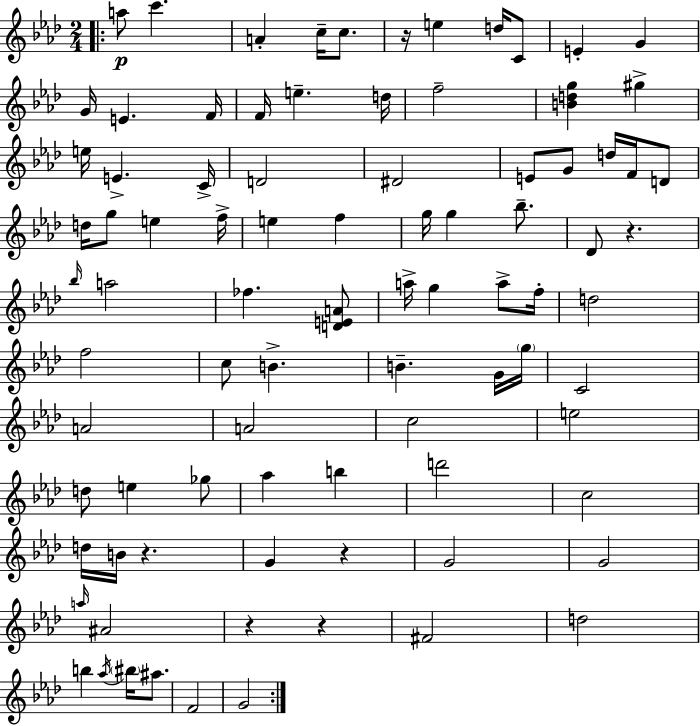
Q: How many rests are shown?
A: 6